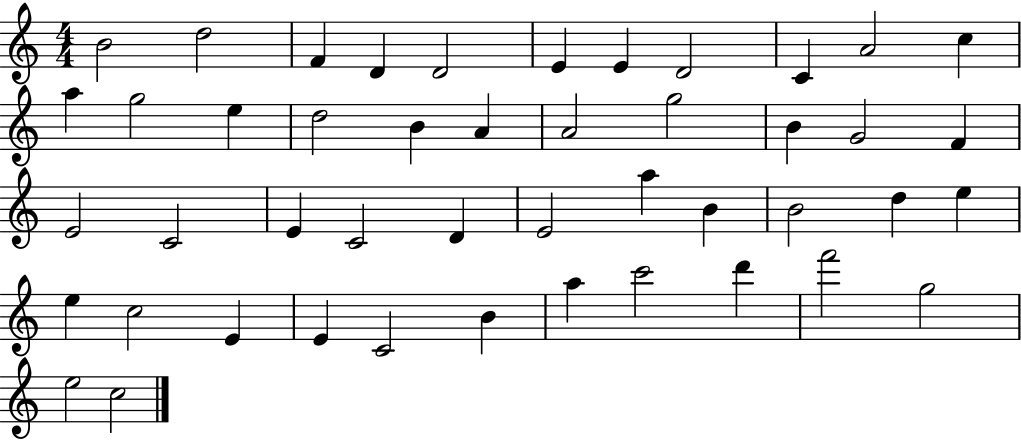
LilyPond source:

{
  \clef treble
  \numericTimeSignature
  \time 4/4
  \key c \major
  b'2 d''2 | f'4 d'4 d'2 | e'4 e'4 d'2 | c'4 a'2 c''4 | \break a''4 g''2 e''4 | d''2 b'4 a'4 | a'2 g''2 | b'4 g'2 f'4 | \break e'2 c'2 | e'4 c'2 d'4 | e'2 a''4 b'4 | b'2 d''4 e''4 | \break e''4 c''2 e'4 | e'4 c'2 b'4 | a''4 c'''2 d'''4 | f'''2 g''2 | \break e''2 c''2 | \bar "|."
}